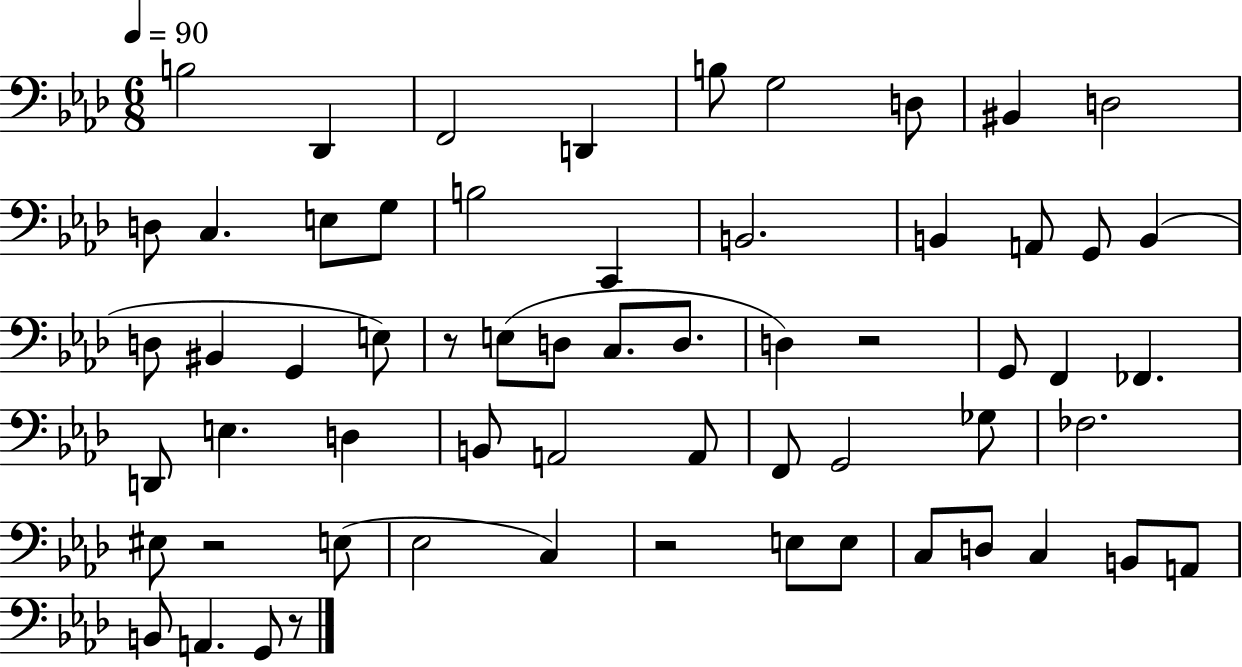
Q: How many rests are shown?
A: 5